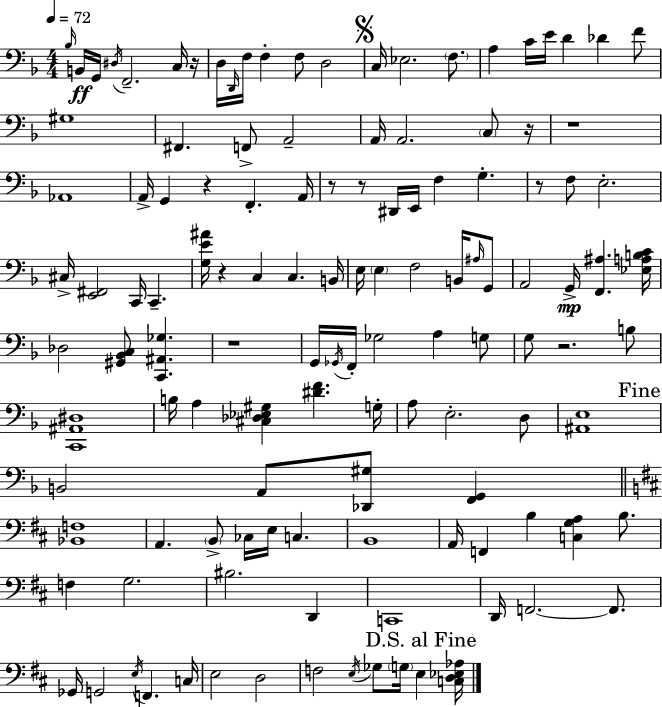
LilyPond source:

{
  \clef bass
  \numericTimeSignature
  \time 4/4
  \key d \minor
  \tempo 4 = 72
  \grace { bes16 }\ff b,16 g,16 \acciaccatura { dis16 } f,2.-- c16 r16 | d16 \grace { d,16 } f16 f4-. f8 d2 | \mark \markup { \musicglyph "scripts.segno" } c16 ees2. \parenthesize f8. | a4 c'16 e'16 d'4 des'4 f'8 | \break gis1 | fis,4. f,8-> a,2-- | a,16 a,2. \parenthesize c8 r16 | r1 | \break aes,1 | a,16-> g,4 r4 f,4.-. a,16 | r8 r8 dis,16 e,16 f4 g4.-. | r8 f8 e2.-. | \break cis16-> <e, fis,>2 c,16 c,4.-- | <g e' ais'>16 r4 c4 c4. b,16 | e16 \parenthesize e4 f2 b,16 \grace { ais16 } g,8 | a,2 g,16->\mp <f, ais>4. <ees a b c'>16 | \break des2 <gis, bes, c>8 <c, ais, ges>4. | r1 | g,16 \acciaccatura { ges,16 } f,16-. ges2 a4 g8 | g8 r2. b8 | \break <c, ais, dis>1 | b16 a4 <cis des ees gis>4 <dis' f'>4. g16-. | a8 e2.-. d8 | <ais, e>1 | \break \once \override Score.RehearsalMark.break-visibility = #begin-of-line-invisible \once \override Score.RehearsalMark.self-alignment-X = #RIGHT \mark "Fine" b,2 a,8 <des, gis>8 <f, g,>4 | \bar "||" \break \key b \minor <bes, f>1 | a,4. \parenthesize b,8-> ces16 e16 c4. | b,1 | a,16 f,4 b4 <c g a>4 b8. | \break f4 g2. | bis2. d,4 | c,1 | d,16 f,2.~ f,8. | \break ges,16 g,2 \acciaccatura { e16 } f,4. c16 | e2 d2 | f2 \acciaccatura { e16 } ges8 \parenthesize g16 e4 <c d ees aes>16 | \once \override Score.RehearsalMark.break-visibility = #begin-of-line-invisible \once \override Score.RehearsalMark.self-alignment-X = #RIGHT \mark "D.S. al Fine" \bar "|."
}